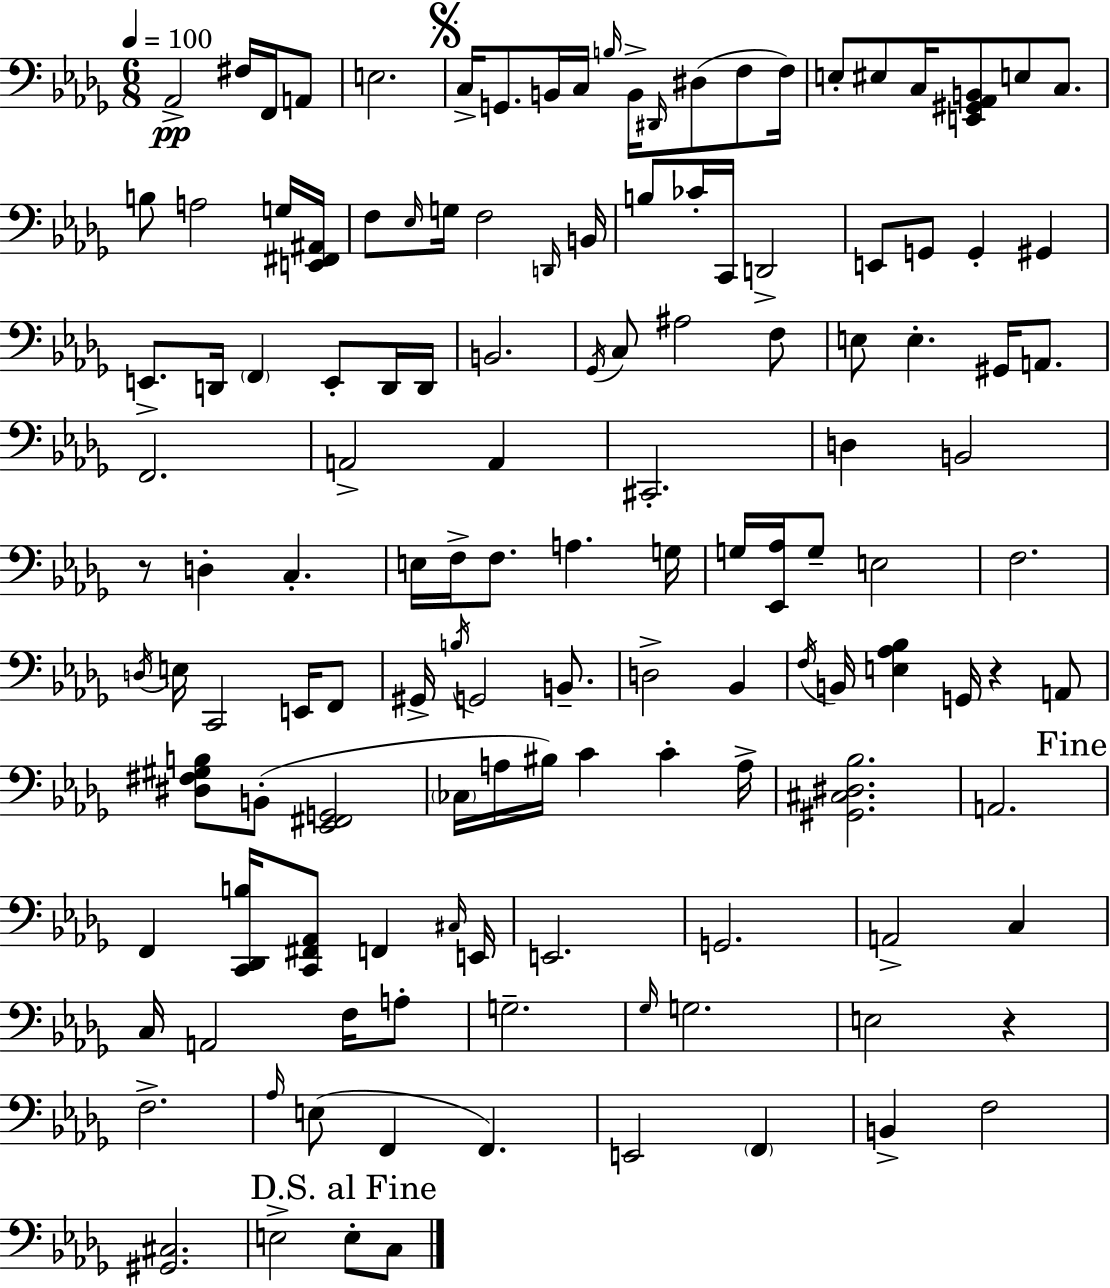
Ab2/h F#3/s F2/s A2/e E3/h. C3/s G2/e. B2/s C3/s {B3/s} B2/s {D#2/s} D#3/e F3/e F3/s E3/e E#3/e C3/s [E2,G#2,Ab2,B2]/e E3/e C3/e. B3/e A3/h G3/s [E2,F#2,A#2]/s F3/e {Eb3/s} G3/s F3/h {D2/s} B2/s B3/e Cb4/s C2/s D2/h E2/e G2/e G2/q G#2/q E2/e. D2/s F2/q E2/e D2/s D2/s B2/h. {Gb2/s} C3/e A#3/h F3/e E3/e E3/q. G#2/s A2/e. F2/h. A2/h A2/q C#2/h. D3/q B2/h R/e D3/q C3/q. E3/s F3/s F3/e. A3/q. G3/s G3/s [Eb2,Ab3]/s G3/e E3/h F3/h. {D3/s} E3/s C2/h E2/s F2/e G#2/s {B3/s} G2/h B2/e. D3/h Bb2/q {F3/s} B2/s [E3,Ab3,Bb3]/q G2/s R/q A2/e [D#3,F#3,G#3,B3]/e B2/e [Eb2,F#2,G2]/h Cb3/s A3/s B#3/s C4/q C4/q A3/s [G#2,C#3,D#3,Bb3]/h. A2/h. F2/q [C2,Db2,B3]/s [C2,F#2,Ab2]/e F2/q {C#3/s} E2/s E2/h. G2/h. A2/h C3/q C3/s A2/h F3/s A3/e G3/h. {Gb3/s} G3/h. E3/h R/q F3/h. {Ab3/s} E3/e F2/q F2/q. E2/h F2/q B2/q F3/h [G#2,C#3]/h. E3/h E3/e C3/e